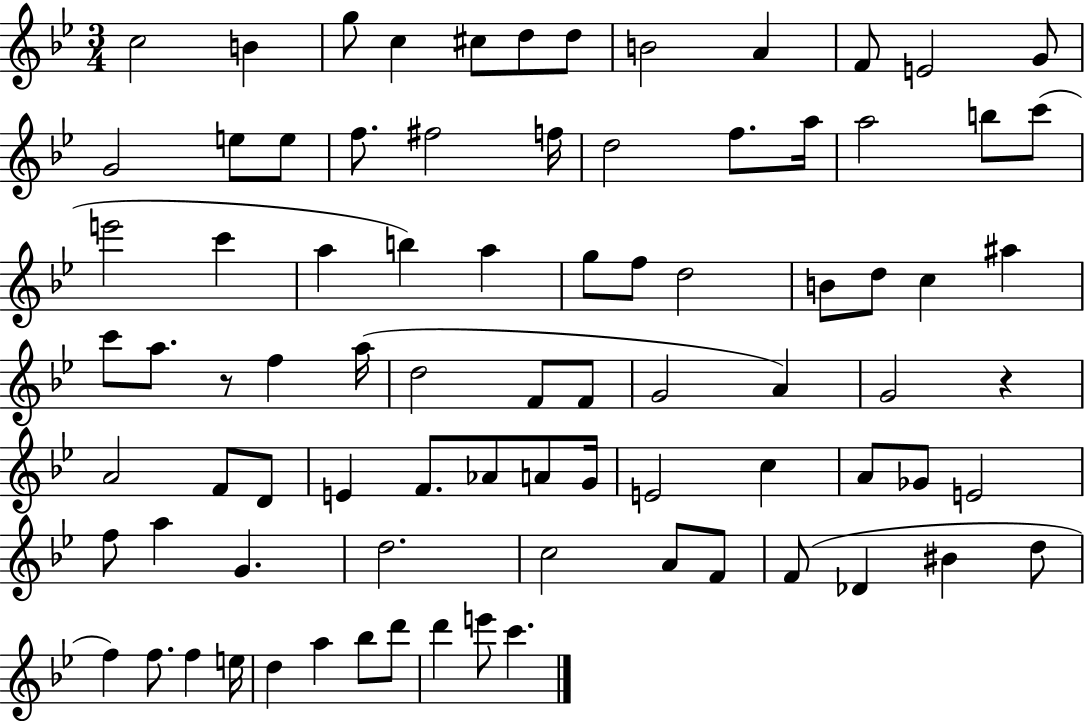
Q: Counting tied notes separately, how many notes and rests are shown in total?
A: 83